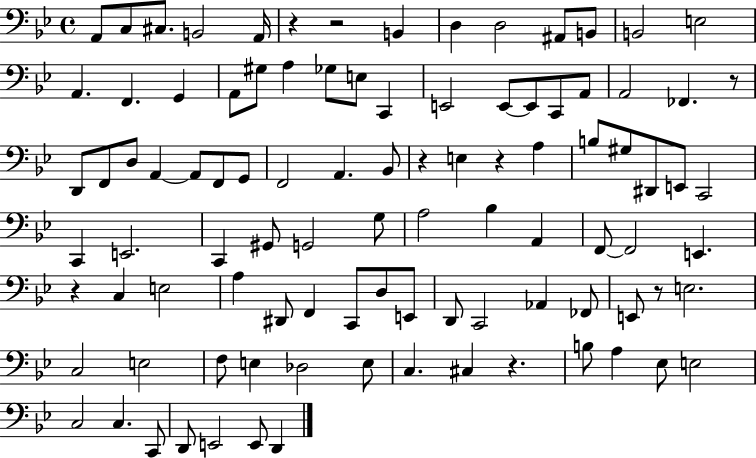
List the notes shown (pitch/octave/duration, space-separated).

A2/e C3/e C#3/e. B2/h A2/s R/q R/h B2/q D3/q D3/h A#2/e B2/e B2/h E3/h A2/q. F2/q. G2/q A2/e G#3/e A3/q Gb3/e E3/e C2/q E2/h E2/e E2/e C2/e A2/e A2/h Fb2/q. R/e D2/e F2/e D3/e A2/q A2/e F2/e G2/e F2/h A2/q. Bb2/e R/q E3/q R/q A3/q B3/e G#3/e D#2/e E2/e C2/h C2/q E2/h. C2/q G#2/e G2/h G3/e A3/h Bb3/q A2/q F2/e F2/h E2/q. R/q C3/q E3/h A3/q D#2/e F2/q C2/e D3/e E2/e D2/e C2/h Ab2/q Fb2/e E2/e R/e E3/h. C3/h E3/h F3/e E3/q Db3/h E3/e C3/q. C#3/q R/q. B3/e A3/q Eb3/e E3/h C3/h C3/q. C2/e D2/e E2/h E2/e D2/q